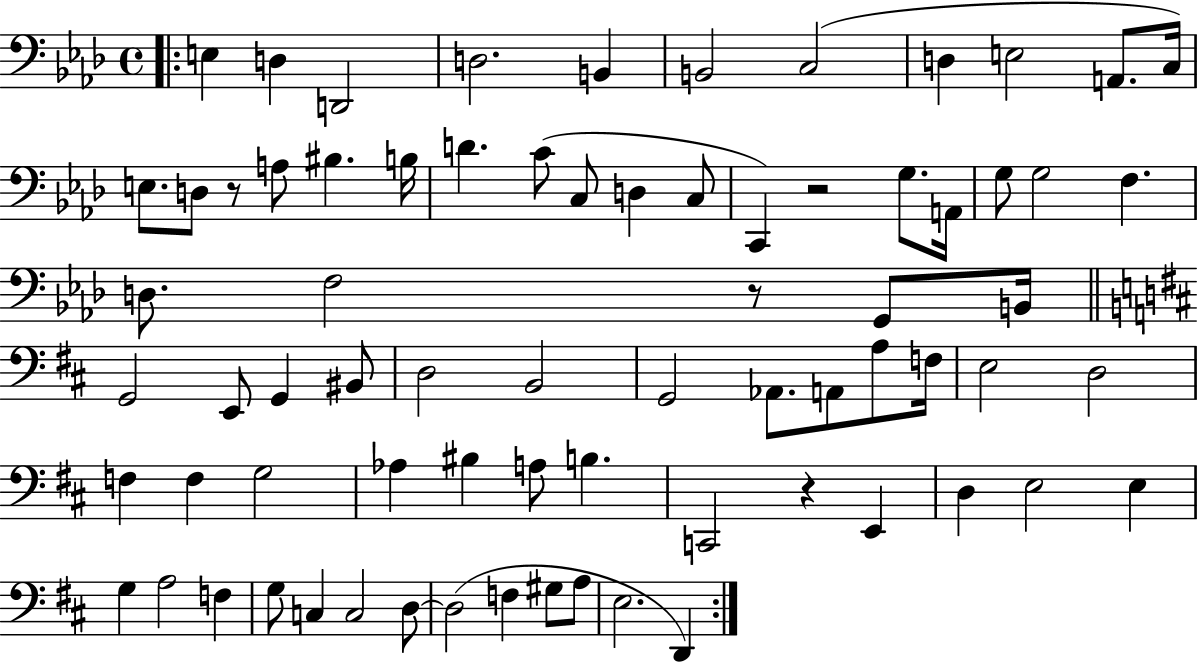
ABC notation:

X:1
T:
M:C
L:1/8
K:Ab clef=bass
|: =E,2 =D,2 =D,,4 | =D,6 =B,,2 | =B,,4 (C,4 | =D,2 =E,4 =A,,3/2 C,/2) |
=E,3/2 =D, z =A, ^B,3 =B,/2 | =D3 (C C, =D,2 C, | C,,2) z4 G,3/2 =A,,/2 | G, G,4 F,3 |
=D,3/2 F,4 z G,, =B,,/2 ||
K:Bm clef=bass
G,,4 E,, G,,2 ^B,, | D,4 B,,4 | G,,4 _A,,3/2 =A,, =A, =F,/2 | E,4 D,4 |
=F,2 =F,2 G,4 | _A,2 ^B,2 =A, =B,3 | =C,,4 z2 E,,2 | D,2 E,4 E,2 |
G,2 A,4 =F,2 | G, =C,2 =C,4 D,- | (D,4 =F,2 ^G, A, | E,6 D,,2) :|